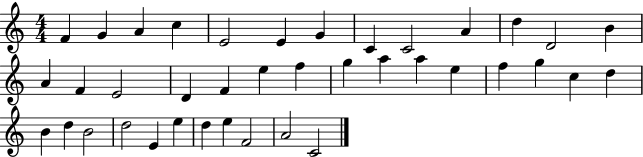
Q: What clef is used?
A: treble